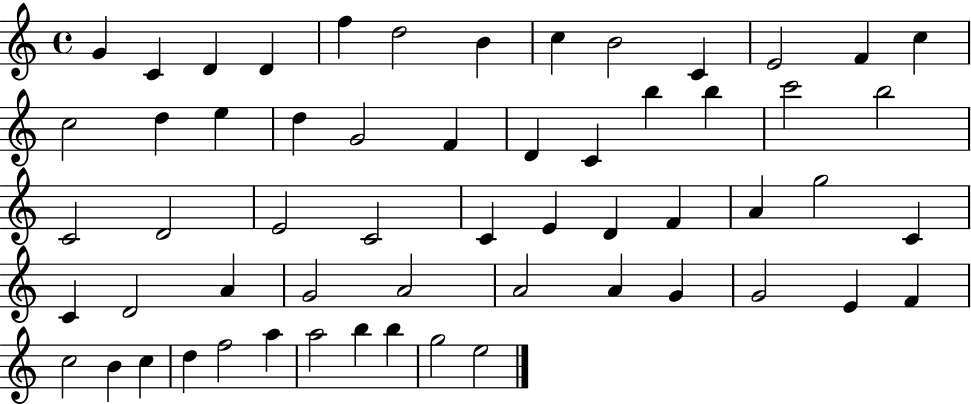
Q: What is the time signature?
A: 4/4